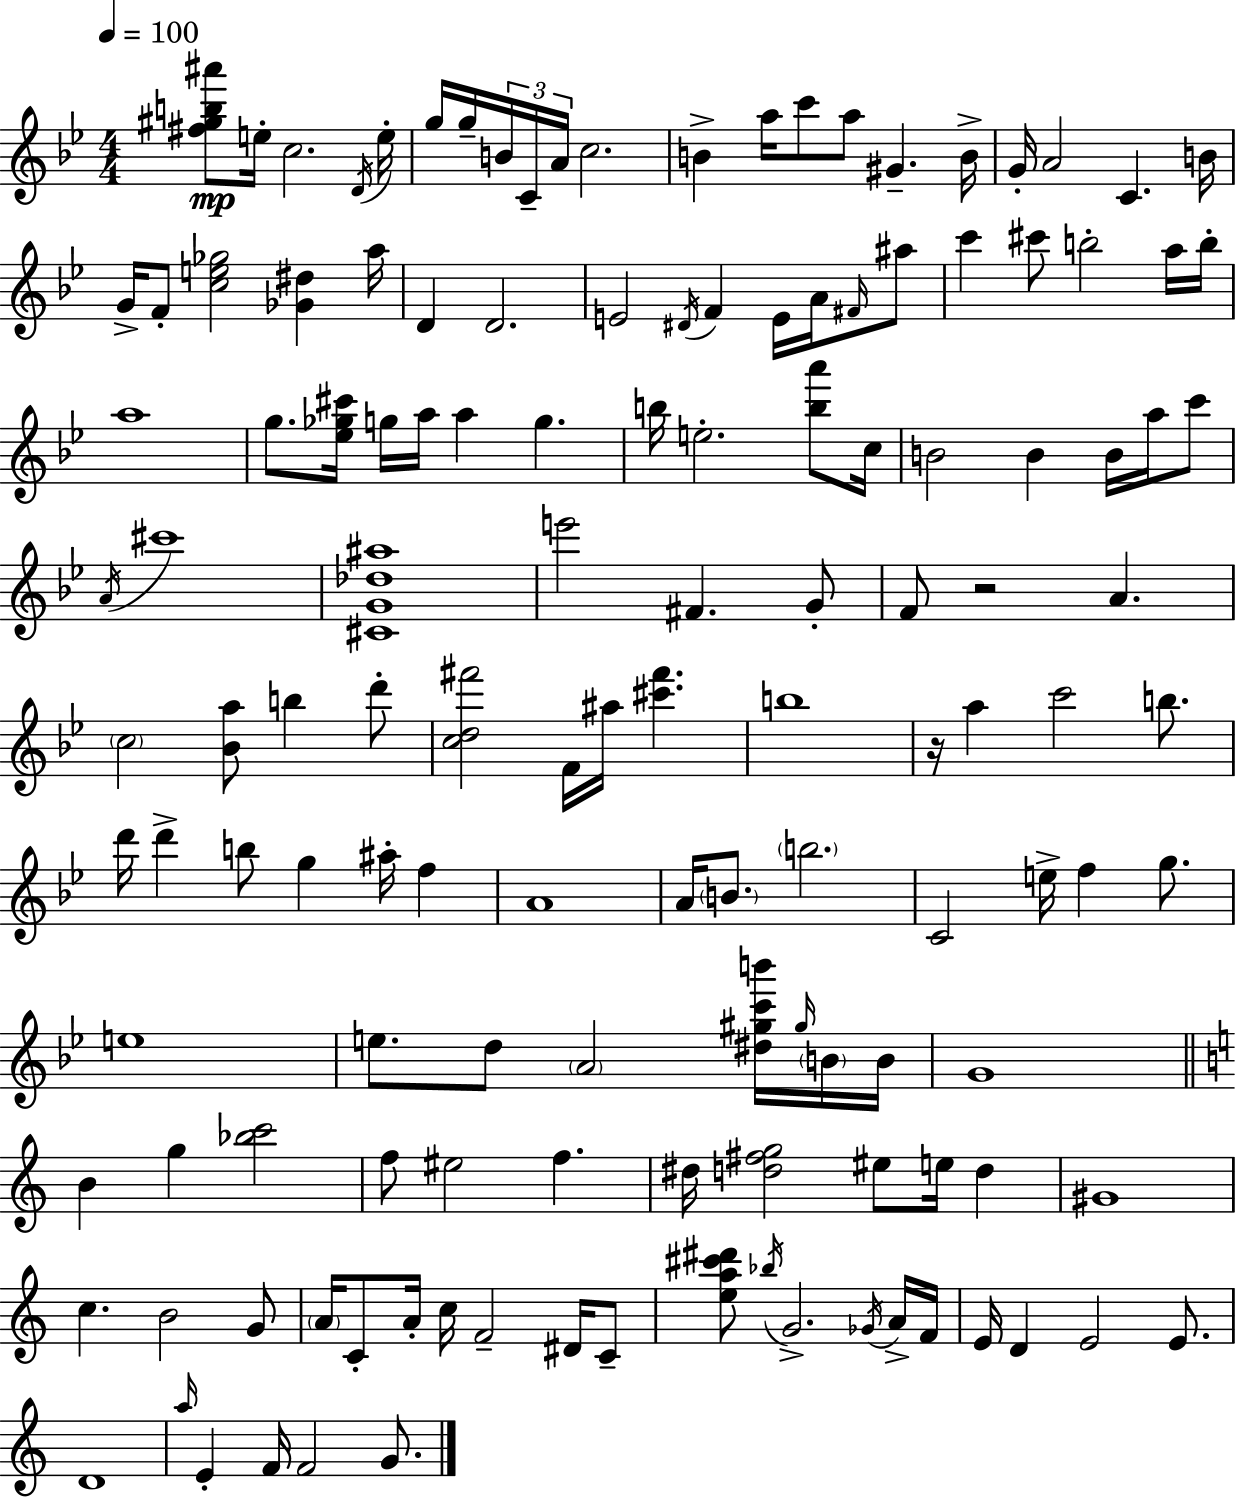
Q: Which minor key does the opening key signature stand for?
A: G minor